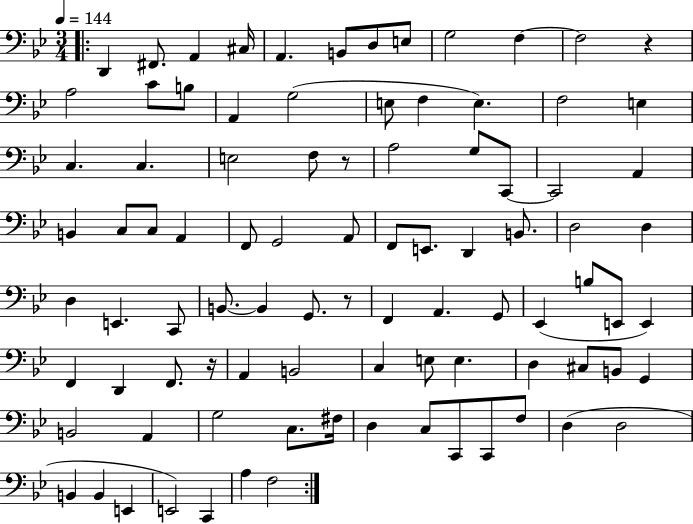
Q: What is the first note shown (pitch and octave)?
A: D2